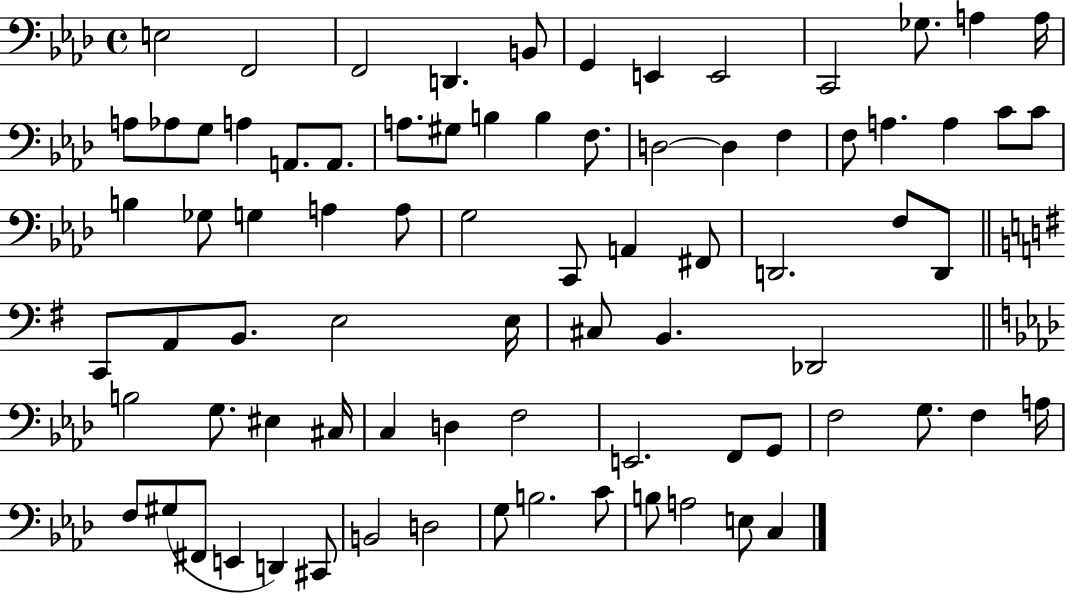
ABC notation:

X:1
T:
M:C
L:1/8
K:Ab clef=bass
=E,4 F,,4 | F,,4 =D,,3 =B,, | G,,2 =E,,2 =E,,4 | C,,4 _G,3/2 =A,2 =A,/2 |
=A, _A, G, =A,2 =A,,3/2 =A,,3/2 | =A,3/2 ^G, =B,2 =B,2 F,3/2 | =D,4- =D,2 F,2 | F, =A,3 =A,2 C C |
=B,2 _G, =G,2 =A,2 =A, | G,4 C,, =A,,2 ^F,, | =D,,6 F, =D,, ||
K:G clef=bass
C,, A,, B,,3/2 E,4 E,/2 | ^C, B,,3 _D,,4 ||
K:Fm clef=bass
=B,4 G,3/2 ^E,2 ^C,/2 | C,2 =D,2 F,4 | =E,,6 F,, G,, | F,4 G,3/2 F,2 =A,/2 |
F, (^G, ^F,, =E,,2 =D,,2) ^C,, | =B,,4 =D,4 | G, =B,6 C | =B, =A,4 =E, C,2 |]